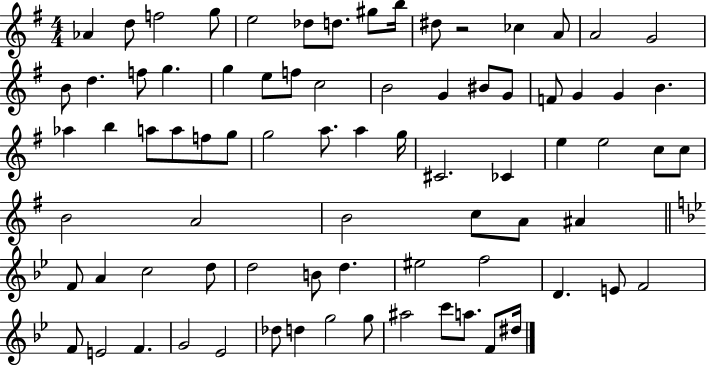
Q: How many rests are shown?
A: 1